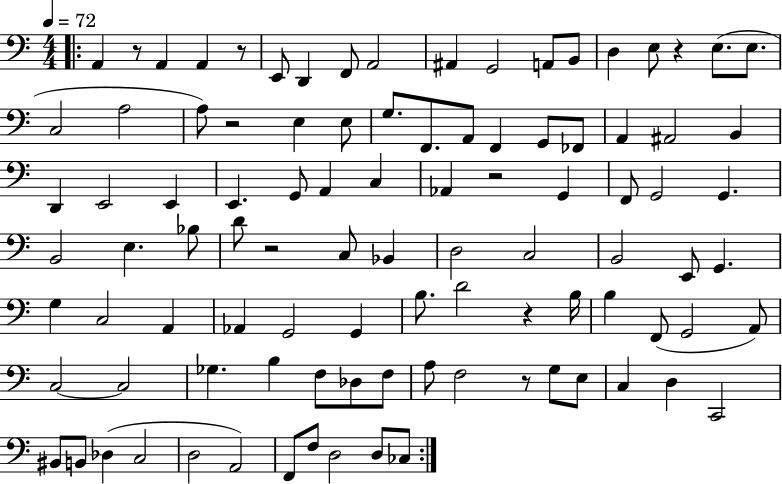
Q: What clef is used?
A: bass